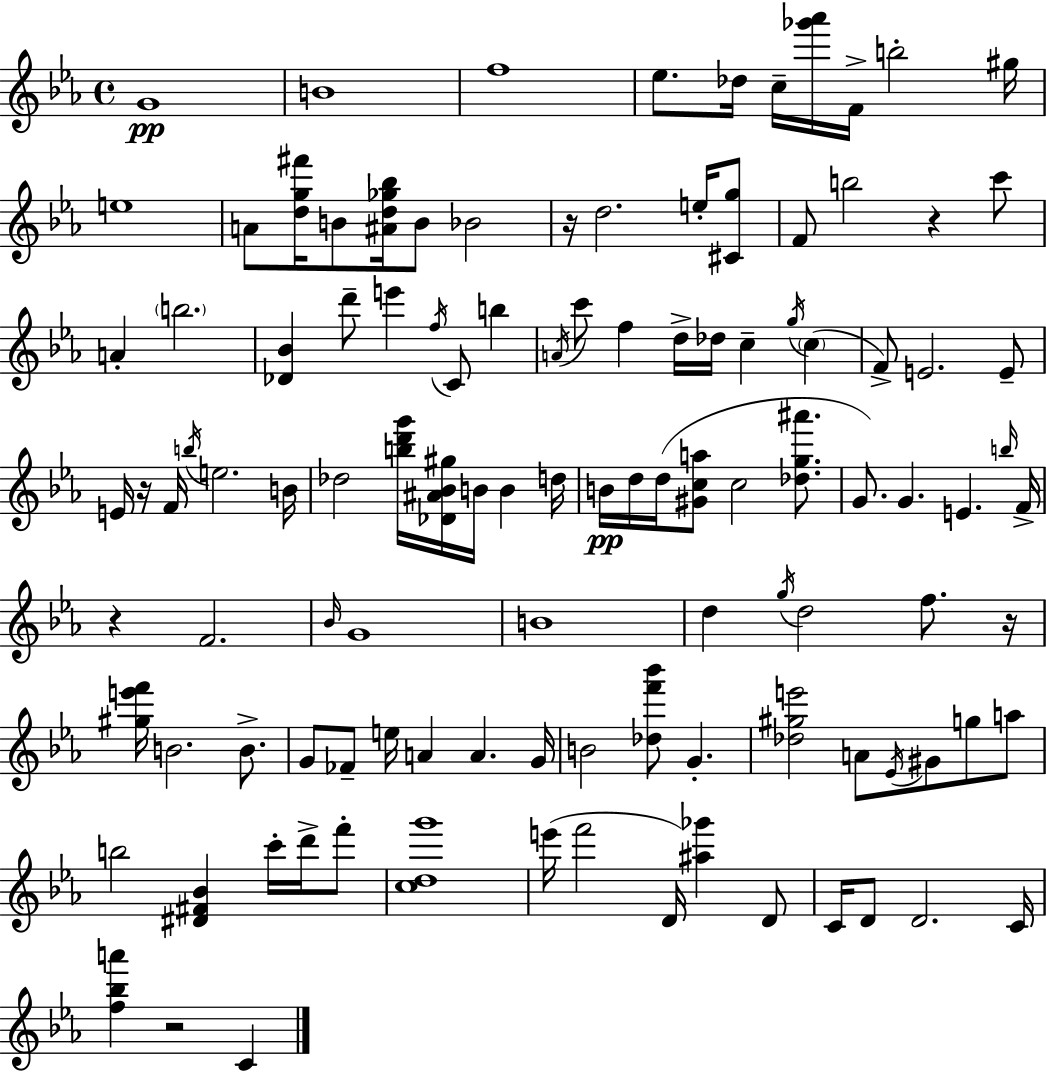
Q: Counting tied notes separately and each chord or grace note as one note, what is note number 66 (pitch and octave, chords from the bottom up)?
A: Bb4